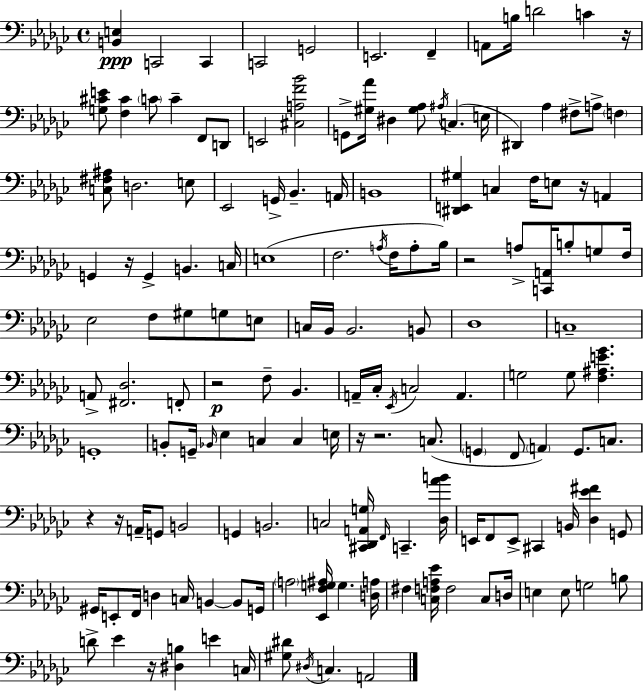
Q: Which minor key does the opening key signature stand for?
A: Eb minor